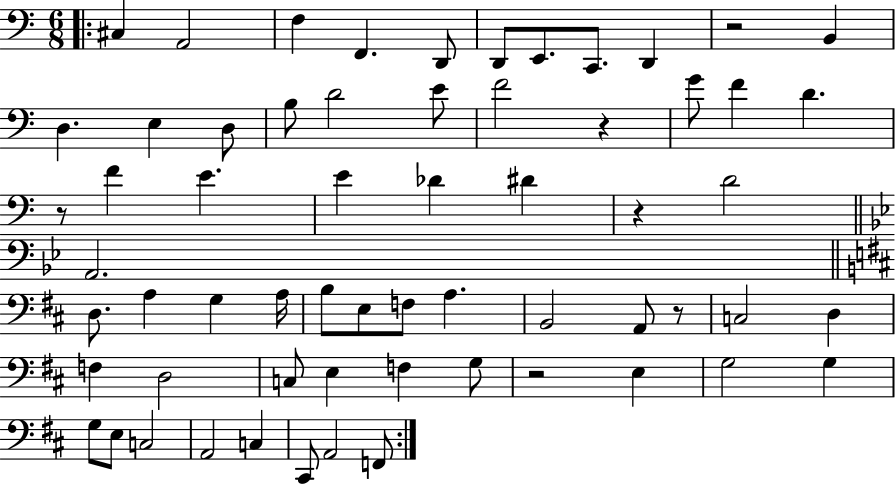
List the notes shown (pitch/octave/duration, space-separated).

C#3/q A2/h F3/q F2/q. D2/e D2/e E2/e. C2/e. D2/q R/h B2/q D3/q. E3/q D3/e B3/e D4/h E4/e F4/h R/q G4/e F4/q D4/q. R/e F4/q E4/q. E4/q Db4/q D#4/q R/q D4/h A2/h. D3/e. A3/q G3/q A3/s B3/e E3/e F3/e A3/q. B2/h A2/e R/e C3/h D3/q F3/q D3/h C3/e E3/q F3/q G3/e R/h E3/q G3/h G3/q G3/e E3/e C3/h A2/h C3/q C#2/e A2/h F2/e